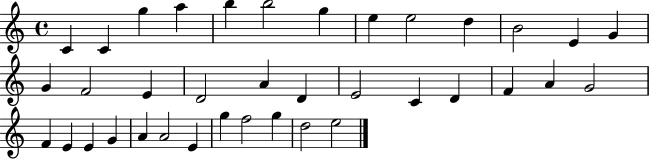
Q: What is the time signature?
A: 4/4